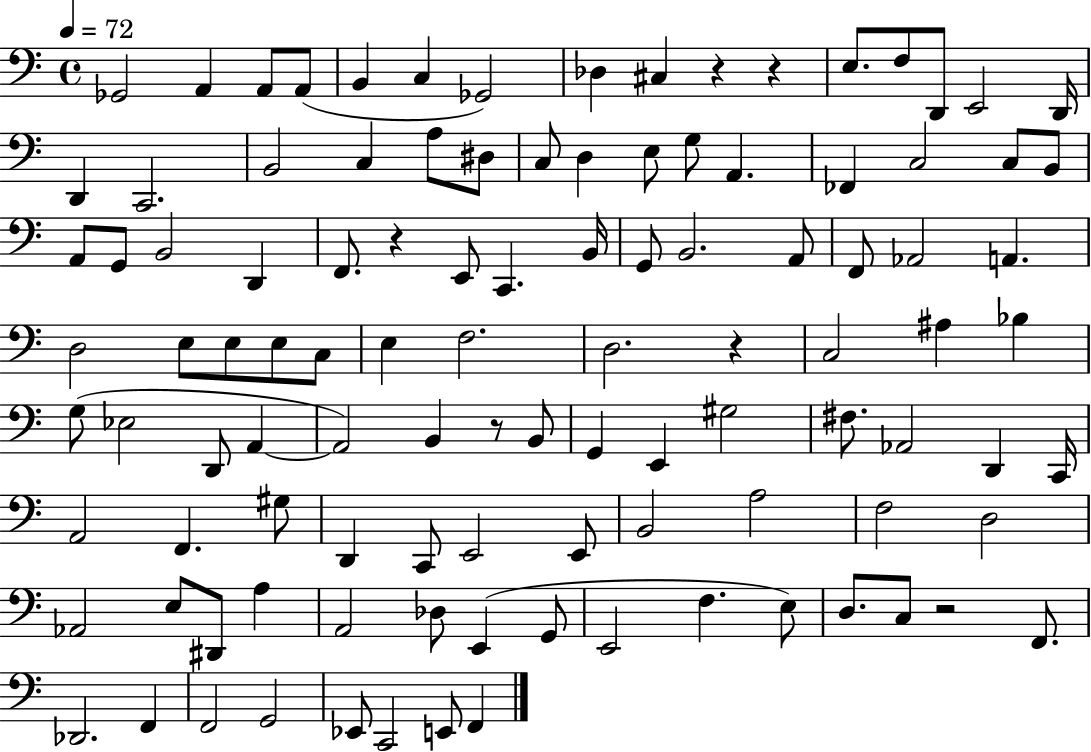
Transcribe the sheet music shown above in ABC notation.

X:1
T:
M:C
L:1/8
Q:1/4=72
K:C clef=bass
_G,,4 A,,2 A,, (A,, | B,,2 C,2 _G,,4) | _D,2 ^C,2 z2 z2 | E,3/2 F, D,, E,,4 D,,/2 |
D,,2 C,,6 | B,,4 C,2 A, ^D, | C, D,2 E, G, A,,3 | _F,,2 C,4 C, B,, |
A,, G,, B,,4 D,,2 | F,,3/2 z2 E,, C,,3 B,,/2 | G,, B,,6 A,, | F,, _A,,4 =A,,3 |
D,4 E, E, E, C, | E,2 F,6 | D,6 z2 | C,4 ^A,2 _B,2 |
(G, _E,4 D,, A,,2- | A,,4) B,,2 z B,, | G,,2 E,,2 ^G,4 | ^F,3/2 _A,,4 D,,2 C,,/2 |
A,,4 F,,3 ^G, | D,,2 C,, E,,4 E,, | B,,4 A,4 | F,4 D,4 |
_A,,4 E, ^D,, =A,2 | A,,4 _D, (E,,2 G,, | E,,4 F,3 E,) | D,3/2 C, z4 F,,3/2 |
_D,,6 F,,2 | F,,4 G,,4 | _E,, C,,4 =E,, F,,2 |]